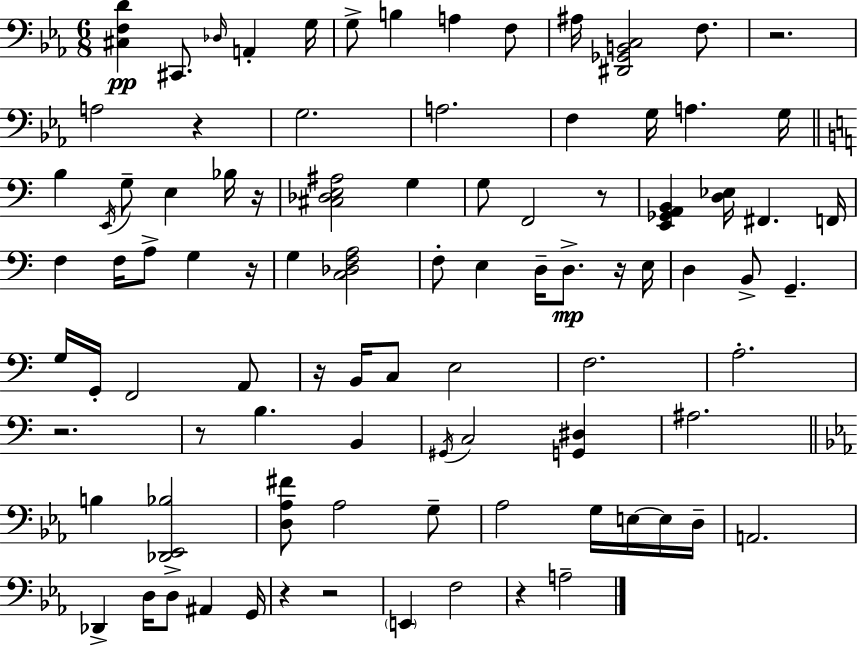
X:1
T:
M:6/8
L:1/8
K:Cm clef=bass
!pp![^C,F,D]2 ^C,,3/2 {_D,/2} .=A,,2 G,/2 | !accent!G, =B,2 =A,2 F, | ^A,/2 [^D,,_G,,=B,,C,]4 F,3/2 | z6 |
=A,4 z2 | G,6 | =A,6 | F,2 G,/2 =A,3 G,/2 ||
K:C clef=bass
B,2 {/E,,/2} !tenuto!G, E,2 _B,/2 z/2 | [^C,_D,E,^A,]4 G,2 | G, F,,4 z | [E,,_G,,A,,B,,]2 [D,_E,]/2 ^F,,3 =F,,/2 |
F,2 F,/2 !accent!A, G,2 z/2 | G,2 [C,_D,F,A,]4 | .F, E,2 !tenuto!D,/2 !mp!!accent!D,3/2 z/2 E,/2 | D,2 !accent!B,, !tenuto!G,,3 |
G,/2 .G,,/2 F,,4 A,, | z/2 B,,/2 C, E,4 | F,6 | .A,6 |
z6 | z B,3 B,,2 | {/^G,,/2} C,4 [=G,,^D,]2 | ^A,6 ||
K:Eb clef=bass
=B,2 [_D,,E,,_B,]4 | [D,A,^F] A,4 !tenuto!G, | A,4 G,/2 =E,/2- =E,/2 !tenuto!D,/2 | =A,,6 |
!accent!_D,,2 =D,/2 !accent!=D, ^A,,2 G,,/2 | z2 z4 | =E,,2 F,4 | z2 !tenuto!=A,4 |]